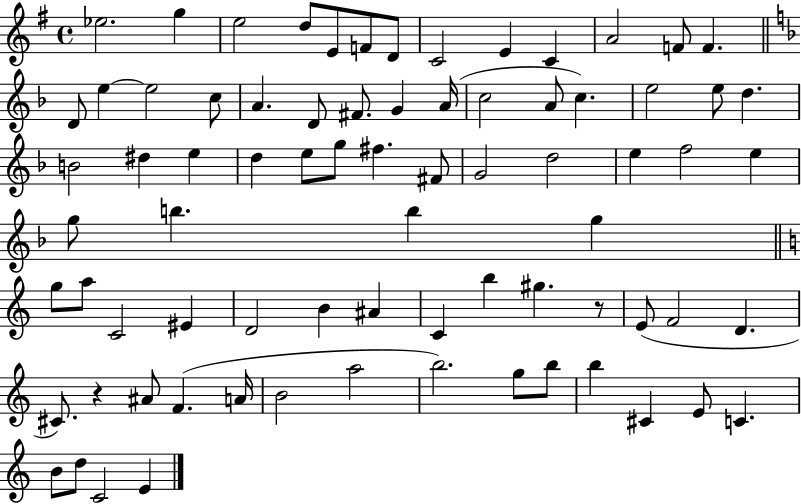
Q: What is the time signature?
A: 4/4